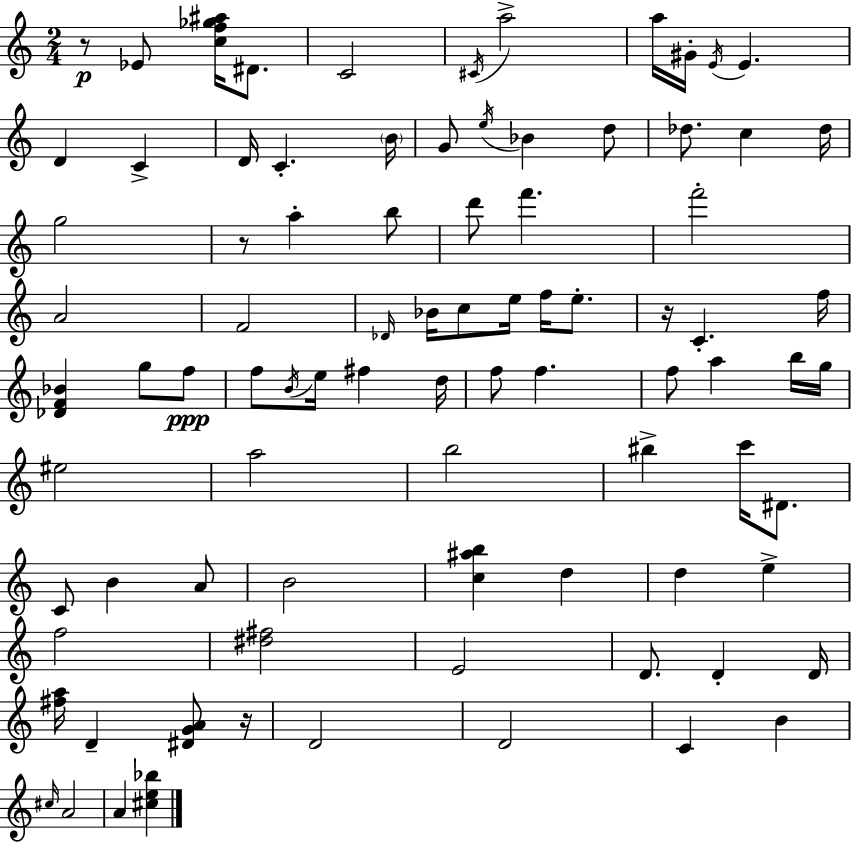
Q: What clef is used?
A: treble